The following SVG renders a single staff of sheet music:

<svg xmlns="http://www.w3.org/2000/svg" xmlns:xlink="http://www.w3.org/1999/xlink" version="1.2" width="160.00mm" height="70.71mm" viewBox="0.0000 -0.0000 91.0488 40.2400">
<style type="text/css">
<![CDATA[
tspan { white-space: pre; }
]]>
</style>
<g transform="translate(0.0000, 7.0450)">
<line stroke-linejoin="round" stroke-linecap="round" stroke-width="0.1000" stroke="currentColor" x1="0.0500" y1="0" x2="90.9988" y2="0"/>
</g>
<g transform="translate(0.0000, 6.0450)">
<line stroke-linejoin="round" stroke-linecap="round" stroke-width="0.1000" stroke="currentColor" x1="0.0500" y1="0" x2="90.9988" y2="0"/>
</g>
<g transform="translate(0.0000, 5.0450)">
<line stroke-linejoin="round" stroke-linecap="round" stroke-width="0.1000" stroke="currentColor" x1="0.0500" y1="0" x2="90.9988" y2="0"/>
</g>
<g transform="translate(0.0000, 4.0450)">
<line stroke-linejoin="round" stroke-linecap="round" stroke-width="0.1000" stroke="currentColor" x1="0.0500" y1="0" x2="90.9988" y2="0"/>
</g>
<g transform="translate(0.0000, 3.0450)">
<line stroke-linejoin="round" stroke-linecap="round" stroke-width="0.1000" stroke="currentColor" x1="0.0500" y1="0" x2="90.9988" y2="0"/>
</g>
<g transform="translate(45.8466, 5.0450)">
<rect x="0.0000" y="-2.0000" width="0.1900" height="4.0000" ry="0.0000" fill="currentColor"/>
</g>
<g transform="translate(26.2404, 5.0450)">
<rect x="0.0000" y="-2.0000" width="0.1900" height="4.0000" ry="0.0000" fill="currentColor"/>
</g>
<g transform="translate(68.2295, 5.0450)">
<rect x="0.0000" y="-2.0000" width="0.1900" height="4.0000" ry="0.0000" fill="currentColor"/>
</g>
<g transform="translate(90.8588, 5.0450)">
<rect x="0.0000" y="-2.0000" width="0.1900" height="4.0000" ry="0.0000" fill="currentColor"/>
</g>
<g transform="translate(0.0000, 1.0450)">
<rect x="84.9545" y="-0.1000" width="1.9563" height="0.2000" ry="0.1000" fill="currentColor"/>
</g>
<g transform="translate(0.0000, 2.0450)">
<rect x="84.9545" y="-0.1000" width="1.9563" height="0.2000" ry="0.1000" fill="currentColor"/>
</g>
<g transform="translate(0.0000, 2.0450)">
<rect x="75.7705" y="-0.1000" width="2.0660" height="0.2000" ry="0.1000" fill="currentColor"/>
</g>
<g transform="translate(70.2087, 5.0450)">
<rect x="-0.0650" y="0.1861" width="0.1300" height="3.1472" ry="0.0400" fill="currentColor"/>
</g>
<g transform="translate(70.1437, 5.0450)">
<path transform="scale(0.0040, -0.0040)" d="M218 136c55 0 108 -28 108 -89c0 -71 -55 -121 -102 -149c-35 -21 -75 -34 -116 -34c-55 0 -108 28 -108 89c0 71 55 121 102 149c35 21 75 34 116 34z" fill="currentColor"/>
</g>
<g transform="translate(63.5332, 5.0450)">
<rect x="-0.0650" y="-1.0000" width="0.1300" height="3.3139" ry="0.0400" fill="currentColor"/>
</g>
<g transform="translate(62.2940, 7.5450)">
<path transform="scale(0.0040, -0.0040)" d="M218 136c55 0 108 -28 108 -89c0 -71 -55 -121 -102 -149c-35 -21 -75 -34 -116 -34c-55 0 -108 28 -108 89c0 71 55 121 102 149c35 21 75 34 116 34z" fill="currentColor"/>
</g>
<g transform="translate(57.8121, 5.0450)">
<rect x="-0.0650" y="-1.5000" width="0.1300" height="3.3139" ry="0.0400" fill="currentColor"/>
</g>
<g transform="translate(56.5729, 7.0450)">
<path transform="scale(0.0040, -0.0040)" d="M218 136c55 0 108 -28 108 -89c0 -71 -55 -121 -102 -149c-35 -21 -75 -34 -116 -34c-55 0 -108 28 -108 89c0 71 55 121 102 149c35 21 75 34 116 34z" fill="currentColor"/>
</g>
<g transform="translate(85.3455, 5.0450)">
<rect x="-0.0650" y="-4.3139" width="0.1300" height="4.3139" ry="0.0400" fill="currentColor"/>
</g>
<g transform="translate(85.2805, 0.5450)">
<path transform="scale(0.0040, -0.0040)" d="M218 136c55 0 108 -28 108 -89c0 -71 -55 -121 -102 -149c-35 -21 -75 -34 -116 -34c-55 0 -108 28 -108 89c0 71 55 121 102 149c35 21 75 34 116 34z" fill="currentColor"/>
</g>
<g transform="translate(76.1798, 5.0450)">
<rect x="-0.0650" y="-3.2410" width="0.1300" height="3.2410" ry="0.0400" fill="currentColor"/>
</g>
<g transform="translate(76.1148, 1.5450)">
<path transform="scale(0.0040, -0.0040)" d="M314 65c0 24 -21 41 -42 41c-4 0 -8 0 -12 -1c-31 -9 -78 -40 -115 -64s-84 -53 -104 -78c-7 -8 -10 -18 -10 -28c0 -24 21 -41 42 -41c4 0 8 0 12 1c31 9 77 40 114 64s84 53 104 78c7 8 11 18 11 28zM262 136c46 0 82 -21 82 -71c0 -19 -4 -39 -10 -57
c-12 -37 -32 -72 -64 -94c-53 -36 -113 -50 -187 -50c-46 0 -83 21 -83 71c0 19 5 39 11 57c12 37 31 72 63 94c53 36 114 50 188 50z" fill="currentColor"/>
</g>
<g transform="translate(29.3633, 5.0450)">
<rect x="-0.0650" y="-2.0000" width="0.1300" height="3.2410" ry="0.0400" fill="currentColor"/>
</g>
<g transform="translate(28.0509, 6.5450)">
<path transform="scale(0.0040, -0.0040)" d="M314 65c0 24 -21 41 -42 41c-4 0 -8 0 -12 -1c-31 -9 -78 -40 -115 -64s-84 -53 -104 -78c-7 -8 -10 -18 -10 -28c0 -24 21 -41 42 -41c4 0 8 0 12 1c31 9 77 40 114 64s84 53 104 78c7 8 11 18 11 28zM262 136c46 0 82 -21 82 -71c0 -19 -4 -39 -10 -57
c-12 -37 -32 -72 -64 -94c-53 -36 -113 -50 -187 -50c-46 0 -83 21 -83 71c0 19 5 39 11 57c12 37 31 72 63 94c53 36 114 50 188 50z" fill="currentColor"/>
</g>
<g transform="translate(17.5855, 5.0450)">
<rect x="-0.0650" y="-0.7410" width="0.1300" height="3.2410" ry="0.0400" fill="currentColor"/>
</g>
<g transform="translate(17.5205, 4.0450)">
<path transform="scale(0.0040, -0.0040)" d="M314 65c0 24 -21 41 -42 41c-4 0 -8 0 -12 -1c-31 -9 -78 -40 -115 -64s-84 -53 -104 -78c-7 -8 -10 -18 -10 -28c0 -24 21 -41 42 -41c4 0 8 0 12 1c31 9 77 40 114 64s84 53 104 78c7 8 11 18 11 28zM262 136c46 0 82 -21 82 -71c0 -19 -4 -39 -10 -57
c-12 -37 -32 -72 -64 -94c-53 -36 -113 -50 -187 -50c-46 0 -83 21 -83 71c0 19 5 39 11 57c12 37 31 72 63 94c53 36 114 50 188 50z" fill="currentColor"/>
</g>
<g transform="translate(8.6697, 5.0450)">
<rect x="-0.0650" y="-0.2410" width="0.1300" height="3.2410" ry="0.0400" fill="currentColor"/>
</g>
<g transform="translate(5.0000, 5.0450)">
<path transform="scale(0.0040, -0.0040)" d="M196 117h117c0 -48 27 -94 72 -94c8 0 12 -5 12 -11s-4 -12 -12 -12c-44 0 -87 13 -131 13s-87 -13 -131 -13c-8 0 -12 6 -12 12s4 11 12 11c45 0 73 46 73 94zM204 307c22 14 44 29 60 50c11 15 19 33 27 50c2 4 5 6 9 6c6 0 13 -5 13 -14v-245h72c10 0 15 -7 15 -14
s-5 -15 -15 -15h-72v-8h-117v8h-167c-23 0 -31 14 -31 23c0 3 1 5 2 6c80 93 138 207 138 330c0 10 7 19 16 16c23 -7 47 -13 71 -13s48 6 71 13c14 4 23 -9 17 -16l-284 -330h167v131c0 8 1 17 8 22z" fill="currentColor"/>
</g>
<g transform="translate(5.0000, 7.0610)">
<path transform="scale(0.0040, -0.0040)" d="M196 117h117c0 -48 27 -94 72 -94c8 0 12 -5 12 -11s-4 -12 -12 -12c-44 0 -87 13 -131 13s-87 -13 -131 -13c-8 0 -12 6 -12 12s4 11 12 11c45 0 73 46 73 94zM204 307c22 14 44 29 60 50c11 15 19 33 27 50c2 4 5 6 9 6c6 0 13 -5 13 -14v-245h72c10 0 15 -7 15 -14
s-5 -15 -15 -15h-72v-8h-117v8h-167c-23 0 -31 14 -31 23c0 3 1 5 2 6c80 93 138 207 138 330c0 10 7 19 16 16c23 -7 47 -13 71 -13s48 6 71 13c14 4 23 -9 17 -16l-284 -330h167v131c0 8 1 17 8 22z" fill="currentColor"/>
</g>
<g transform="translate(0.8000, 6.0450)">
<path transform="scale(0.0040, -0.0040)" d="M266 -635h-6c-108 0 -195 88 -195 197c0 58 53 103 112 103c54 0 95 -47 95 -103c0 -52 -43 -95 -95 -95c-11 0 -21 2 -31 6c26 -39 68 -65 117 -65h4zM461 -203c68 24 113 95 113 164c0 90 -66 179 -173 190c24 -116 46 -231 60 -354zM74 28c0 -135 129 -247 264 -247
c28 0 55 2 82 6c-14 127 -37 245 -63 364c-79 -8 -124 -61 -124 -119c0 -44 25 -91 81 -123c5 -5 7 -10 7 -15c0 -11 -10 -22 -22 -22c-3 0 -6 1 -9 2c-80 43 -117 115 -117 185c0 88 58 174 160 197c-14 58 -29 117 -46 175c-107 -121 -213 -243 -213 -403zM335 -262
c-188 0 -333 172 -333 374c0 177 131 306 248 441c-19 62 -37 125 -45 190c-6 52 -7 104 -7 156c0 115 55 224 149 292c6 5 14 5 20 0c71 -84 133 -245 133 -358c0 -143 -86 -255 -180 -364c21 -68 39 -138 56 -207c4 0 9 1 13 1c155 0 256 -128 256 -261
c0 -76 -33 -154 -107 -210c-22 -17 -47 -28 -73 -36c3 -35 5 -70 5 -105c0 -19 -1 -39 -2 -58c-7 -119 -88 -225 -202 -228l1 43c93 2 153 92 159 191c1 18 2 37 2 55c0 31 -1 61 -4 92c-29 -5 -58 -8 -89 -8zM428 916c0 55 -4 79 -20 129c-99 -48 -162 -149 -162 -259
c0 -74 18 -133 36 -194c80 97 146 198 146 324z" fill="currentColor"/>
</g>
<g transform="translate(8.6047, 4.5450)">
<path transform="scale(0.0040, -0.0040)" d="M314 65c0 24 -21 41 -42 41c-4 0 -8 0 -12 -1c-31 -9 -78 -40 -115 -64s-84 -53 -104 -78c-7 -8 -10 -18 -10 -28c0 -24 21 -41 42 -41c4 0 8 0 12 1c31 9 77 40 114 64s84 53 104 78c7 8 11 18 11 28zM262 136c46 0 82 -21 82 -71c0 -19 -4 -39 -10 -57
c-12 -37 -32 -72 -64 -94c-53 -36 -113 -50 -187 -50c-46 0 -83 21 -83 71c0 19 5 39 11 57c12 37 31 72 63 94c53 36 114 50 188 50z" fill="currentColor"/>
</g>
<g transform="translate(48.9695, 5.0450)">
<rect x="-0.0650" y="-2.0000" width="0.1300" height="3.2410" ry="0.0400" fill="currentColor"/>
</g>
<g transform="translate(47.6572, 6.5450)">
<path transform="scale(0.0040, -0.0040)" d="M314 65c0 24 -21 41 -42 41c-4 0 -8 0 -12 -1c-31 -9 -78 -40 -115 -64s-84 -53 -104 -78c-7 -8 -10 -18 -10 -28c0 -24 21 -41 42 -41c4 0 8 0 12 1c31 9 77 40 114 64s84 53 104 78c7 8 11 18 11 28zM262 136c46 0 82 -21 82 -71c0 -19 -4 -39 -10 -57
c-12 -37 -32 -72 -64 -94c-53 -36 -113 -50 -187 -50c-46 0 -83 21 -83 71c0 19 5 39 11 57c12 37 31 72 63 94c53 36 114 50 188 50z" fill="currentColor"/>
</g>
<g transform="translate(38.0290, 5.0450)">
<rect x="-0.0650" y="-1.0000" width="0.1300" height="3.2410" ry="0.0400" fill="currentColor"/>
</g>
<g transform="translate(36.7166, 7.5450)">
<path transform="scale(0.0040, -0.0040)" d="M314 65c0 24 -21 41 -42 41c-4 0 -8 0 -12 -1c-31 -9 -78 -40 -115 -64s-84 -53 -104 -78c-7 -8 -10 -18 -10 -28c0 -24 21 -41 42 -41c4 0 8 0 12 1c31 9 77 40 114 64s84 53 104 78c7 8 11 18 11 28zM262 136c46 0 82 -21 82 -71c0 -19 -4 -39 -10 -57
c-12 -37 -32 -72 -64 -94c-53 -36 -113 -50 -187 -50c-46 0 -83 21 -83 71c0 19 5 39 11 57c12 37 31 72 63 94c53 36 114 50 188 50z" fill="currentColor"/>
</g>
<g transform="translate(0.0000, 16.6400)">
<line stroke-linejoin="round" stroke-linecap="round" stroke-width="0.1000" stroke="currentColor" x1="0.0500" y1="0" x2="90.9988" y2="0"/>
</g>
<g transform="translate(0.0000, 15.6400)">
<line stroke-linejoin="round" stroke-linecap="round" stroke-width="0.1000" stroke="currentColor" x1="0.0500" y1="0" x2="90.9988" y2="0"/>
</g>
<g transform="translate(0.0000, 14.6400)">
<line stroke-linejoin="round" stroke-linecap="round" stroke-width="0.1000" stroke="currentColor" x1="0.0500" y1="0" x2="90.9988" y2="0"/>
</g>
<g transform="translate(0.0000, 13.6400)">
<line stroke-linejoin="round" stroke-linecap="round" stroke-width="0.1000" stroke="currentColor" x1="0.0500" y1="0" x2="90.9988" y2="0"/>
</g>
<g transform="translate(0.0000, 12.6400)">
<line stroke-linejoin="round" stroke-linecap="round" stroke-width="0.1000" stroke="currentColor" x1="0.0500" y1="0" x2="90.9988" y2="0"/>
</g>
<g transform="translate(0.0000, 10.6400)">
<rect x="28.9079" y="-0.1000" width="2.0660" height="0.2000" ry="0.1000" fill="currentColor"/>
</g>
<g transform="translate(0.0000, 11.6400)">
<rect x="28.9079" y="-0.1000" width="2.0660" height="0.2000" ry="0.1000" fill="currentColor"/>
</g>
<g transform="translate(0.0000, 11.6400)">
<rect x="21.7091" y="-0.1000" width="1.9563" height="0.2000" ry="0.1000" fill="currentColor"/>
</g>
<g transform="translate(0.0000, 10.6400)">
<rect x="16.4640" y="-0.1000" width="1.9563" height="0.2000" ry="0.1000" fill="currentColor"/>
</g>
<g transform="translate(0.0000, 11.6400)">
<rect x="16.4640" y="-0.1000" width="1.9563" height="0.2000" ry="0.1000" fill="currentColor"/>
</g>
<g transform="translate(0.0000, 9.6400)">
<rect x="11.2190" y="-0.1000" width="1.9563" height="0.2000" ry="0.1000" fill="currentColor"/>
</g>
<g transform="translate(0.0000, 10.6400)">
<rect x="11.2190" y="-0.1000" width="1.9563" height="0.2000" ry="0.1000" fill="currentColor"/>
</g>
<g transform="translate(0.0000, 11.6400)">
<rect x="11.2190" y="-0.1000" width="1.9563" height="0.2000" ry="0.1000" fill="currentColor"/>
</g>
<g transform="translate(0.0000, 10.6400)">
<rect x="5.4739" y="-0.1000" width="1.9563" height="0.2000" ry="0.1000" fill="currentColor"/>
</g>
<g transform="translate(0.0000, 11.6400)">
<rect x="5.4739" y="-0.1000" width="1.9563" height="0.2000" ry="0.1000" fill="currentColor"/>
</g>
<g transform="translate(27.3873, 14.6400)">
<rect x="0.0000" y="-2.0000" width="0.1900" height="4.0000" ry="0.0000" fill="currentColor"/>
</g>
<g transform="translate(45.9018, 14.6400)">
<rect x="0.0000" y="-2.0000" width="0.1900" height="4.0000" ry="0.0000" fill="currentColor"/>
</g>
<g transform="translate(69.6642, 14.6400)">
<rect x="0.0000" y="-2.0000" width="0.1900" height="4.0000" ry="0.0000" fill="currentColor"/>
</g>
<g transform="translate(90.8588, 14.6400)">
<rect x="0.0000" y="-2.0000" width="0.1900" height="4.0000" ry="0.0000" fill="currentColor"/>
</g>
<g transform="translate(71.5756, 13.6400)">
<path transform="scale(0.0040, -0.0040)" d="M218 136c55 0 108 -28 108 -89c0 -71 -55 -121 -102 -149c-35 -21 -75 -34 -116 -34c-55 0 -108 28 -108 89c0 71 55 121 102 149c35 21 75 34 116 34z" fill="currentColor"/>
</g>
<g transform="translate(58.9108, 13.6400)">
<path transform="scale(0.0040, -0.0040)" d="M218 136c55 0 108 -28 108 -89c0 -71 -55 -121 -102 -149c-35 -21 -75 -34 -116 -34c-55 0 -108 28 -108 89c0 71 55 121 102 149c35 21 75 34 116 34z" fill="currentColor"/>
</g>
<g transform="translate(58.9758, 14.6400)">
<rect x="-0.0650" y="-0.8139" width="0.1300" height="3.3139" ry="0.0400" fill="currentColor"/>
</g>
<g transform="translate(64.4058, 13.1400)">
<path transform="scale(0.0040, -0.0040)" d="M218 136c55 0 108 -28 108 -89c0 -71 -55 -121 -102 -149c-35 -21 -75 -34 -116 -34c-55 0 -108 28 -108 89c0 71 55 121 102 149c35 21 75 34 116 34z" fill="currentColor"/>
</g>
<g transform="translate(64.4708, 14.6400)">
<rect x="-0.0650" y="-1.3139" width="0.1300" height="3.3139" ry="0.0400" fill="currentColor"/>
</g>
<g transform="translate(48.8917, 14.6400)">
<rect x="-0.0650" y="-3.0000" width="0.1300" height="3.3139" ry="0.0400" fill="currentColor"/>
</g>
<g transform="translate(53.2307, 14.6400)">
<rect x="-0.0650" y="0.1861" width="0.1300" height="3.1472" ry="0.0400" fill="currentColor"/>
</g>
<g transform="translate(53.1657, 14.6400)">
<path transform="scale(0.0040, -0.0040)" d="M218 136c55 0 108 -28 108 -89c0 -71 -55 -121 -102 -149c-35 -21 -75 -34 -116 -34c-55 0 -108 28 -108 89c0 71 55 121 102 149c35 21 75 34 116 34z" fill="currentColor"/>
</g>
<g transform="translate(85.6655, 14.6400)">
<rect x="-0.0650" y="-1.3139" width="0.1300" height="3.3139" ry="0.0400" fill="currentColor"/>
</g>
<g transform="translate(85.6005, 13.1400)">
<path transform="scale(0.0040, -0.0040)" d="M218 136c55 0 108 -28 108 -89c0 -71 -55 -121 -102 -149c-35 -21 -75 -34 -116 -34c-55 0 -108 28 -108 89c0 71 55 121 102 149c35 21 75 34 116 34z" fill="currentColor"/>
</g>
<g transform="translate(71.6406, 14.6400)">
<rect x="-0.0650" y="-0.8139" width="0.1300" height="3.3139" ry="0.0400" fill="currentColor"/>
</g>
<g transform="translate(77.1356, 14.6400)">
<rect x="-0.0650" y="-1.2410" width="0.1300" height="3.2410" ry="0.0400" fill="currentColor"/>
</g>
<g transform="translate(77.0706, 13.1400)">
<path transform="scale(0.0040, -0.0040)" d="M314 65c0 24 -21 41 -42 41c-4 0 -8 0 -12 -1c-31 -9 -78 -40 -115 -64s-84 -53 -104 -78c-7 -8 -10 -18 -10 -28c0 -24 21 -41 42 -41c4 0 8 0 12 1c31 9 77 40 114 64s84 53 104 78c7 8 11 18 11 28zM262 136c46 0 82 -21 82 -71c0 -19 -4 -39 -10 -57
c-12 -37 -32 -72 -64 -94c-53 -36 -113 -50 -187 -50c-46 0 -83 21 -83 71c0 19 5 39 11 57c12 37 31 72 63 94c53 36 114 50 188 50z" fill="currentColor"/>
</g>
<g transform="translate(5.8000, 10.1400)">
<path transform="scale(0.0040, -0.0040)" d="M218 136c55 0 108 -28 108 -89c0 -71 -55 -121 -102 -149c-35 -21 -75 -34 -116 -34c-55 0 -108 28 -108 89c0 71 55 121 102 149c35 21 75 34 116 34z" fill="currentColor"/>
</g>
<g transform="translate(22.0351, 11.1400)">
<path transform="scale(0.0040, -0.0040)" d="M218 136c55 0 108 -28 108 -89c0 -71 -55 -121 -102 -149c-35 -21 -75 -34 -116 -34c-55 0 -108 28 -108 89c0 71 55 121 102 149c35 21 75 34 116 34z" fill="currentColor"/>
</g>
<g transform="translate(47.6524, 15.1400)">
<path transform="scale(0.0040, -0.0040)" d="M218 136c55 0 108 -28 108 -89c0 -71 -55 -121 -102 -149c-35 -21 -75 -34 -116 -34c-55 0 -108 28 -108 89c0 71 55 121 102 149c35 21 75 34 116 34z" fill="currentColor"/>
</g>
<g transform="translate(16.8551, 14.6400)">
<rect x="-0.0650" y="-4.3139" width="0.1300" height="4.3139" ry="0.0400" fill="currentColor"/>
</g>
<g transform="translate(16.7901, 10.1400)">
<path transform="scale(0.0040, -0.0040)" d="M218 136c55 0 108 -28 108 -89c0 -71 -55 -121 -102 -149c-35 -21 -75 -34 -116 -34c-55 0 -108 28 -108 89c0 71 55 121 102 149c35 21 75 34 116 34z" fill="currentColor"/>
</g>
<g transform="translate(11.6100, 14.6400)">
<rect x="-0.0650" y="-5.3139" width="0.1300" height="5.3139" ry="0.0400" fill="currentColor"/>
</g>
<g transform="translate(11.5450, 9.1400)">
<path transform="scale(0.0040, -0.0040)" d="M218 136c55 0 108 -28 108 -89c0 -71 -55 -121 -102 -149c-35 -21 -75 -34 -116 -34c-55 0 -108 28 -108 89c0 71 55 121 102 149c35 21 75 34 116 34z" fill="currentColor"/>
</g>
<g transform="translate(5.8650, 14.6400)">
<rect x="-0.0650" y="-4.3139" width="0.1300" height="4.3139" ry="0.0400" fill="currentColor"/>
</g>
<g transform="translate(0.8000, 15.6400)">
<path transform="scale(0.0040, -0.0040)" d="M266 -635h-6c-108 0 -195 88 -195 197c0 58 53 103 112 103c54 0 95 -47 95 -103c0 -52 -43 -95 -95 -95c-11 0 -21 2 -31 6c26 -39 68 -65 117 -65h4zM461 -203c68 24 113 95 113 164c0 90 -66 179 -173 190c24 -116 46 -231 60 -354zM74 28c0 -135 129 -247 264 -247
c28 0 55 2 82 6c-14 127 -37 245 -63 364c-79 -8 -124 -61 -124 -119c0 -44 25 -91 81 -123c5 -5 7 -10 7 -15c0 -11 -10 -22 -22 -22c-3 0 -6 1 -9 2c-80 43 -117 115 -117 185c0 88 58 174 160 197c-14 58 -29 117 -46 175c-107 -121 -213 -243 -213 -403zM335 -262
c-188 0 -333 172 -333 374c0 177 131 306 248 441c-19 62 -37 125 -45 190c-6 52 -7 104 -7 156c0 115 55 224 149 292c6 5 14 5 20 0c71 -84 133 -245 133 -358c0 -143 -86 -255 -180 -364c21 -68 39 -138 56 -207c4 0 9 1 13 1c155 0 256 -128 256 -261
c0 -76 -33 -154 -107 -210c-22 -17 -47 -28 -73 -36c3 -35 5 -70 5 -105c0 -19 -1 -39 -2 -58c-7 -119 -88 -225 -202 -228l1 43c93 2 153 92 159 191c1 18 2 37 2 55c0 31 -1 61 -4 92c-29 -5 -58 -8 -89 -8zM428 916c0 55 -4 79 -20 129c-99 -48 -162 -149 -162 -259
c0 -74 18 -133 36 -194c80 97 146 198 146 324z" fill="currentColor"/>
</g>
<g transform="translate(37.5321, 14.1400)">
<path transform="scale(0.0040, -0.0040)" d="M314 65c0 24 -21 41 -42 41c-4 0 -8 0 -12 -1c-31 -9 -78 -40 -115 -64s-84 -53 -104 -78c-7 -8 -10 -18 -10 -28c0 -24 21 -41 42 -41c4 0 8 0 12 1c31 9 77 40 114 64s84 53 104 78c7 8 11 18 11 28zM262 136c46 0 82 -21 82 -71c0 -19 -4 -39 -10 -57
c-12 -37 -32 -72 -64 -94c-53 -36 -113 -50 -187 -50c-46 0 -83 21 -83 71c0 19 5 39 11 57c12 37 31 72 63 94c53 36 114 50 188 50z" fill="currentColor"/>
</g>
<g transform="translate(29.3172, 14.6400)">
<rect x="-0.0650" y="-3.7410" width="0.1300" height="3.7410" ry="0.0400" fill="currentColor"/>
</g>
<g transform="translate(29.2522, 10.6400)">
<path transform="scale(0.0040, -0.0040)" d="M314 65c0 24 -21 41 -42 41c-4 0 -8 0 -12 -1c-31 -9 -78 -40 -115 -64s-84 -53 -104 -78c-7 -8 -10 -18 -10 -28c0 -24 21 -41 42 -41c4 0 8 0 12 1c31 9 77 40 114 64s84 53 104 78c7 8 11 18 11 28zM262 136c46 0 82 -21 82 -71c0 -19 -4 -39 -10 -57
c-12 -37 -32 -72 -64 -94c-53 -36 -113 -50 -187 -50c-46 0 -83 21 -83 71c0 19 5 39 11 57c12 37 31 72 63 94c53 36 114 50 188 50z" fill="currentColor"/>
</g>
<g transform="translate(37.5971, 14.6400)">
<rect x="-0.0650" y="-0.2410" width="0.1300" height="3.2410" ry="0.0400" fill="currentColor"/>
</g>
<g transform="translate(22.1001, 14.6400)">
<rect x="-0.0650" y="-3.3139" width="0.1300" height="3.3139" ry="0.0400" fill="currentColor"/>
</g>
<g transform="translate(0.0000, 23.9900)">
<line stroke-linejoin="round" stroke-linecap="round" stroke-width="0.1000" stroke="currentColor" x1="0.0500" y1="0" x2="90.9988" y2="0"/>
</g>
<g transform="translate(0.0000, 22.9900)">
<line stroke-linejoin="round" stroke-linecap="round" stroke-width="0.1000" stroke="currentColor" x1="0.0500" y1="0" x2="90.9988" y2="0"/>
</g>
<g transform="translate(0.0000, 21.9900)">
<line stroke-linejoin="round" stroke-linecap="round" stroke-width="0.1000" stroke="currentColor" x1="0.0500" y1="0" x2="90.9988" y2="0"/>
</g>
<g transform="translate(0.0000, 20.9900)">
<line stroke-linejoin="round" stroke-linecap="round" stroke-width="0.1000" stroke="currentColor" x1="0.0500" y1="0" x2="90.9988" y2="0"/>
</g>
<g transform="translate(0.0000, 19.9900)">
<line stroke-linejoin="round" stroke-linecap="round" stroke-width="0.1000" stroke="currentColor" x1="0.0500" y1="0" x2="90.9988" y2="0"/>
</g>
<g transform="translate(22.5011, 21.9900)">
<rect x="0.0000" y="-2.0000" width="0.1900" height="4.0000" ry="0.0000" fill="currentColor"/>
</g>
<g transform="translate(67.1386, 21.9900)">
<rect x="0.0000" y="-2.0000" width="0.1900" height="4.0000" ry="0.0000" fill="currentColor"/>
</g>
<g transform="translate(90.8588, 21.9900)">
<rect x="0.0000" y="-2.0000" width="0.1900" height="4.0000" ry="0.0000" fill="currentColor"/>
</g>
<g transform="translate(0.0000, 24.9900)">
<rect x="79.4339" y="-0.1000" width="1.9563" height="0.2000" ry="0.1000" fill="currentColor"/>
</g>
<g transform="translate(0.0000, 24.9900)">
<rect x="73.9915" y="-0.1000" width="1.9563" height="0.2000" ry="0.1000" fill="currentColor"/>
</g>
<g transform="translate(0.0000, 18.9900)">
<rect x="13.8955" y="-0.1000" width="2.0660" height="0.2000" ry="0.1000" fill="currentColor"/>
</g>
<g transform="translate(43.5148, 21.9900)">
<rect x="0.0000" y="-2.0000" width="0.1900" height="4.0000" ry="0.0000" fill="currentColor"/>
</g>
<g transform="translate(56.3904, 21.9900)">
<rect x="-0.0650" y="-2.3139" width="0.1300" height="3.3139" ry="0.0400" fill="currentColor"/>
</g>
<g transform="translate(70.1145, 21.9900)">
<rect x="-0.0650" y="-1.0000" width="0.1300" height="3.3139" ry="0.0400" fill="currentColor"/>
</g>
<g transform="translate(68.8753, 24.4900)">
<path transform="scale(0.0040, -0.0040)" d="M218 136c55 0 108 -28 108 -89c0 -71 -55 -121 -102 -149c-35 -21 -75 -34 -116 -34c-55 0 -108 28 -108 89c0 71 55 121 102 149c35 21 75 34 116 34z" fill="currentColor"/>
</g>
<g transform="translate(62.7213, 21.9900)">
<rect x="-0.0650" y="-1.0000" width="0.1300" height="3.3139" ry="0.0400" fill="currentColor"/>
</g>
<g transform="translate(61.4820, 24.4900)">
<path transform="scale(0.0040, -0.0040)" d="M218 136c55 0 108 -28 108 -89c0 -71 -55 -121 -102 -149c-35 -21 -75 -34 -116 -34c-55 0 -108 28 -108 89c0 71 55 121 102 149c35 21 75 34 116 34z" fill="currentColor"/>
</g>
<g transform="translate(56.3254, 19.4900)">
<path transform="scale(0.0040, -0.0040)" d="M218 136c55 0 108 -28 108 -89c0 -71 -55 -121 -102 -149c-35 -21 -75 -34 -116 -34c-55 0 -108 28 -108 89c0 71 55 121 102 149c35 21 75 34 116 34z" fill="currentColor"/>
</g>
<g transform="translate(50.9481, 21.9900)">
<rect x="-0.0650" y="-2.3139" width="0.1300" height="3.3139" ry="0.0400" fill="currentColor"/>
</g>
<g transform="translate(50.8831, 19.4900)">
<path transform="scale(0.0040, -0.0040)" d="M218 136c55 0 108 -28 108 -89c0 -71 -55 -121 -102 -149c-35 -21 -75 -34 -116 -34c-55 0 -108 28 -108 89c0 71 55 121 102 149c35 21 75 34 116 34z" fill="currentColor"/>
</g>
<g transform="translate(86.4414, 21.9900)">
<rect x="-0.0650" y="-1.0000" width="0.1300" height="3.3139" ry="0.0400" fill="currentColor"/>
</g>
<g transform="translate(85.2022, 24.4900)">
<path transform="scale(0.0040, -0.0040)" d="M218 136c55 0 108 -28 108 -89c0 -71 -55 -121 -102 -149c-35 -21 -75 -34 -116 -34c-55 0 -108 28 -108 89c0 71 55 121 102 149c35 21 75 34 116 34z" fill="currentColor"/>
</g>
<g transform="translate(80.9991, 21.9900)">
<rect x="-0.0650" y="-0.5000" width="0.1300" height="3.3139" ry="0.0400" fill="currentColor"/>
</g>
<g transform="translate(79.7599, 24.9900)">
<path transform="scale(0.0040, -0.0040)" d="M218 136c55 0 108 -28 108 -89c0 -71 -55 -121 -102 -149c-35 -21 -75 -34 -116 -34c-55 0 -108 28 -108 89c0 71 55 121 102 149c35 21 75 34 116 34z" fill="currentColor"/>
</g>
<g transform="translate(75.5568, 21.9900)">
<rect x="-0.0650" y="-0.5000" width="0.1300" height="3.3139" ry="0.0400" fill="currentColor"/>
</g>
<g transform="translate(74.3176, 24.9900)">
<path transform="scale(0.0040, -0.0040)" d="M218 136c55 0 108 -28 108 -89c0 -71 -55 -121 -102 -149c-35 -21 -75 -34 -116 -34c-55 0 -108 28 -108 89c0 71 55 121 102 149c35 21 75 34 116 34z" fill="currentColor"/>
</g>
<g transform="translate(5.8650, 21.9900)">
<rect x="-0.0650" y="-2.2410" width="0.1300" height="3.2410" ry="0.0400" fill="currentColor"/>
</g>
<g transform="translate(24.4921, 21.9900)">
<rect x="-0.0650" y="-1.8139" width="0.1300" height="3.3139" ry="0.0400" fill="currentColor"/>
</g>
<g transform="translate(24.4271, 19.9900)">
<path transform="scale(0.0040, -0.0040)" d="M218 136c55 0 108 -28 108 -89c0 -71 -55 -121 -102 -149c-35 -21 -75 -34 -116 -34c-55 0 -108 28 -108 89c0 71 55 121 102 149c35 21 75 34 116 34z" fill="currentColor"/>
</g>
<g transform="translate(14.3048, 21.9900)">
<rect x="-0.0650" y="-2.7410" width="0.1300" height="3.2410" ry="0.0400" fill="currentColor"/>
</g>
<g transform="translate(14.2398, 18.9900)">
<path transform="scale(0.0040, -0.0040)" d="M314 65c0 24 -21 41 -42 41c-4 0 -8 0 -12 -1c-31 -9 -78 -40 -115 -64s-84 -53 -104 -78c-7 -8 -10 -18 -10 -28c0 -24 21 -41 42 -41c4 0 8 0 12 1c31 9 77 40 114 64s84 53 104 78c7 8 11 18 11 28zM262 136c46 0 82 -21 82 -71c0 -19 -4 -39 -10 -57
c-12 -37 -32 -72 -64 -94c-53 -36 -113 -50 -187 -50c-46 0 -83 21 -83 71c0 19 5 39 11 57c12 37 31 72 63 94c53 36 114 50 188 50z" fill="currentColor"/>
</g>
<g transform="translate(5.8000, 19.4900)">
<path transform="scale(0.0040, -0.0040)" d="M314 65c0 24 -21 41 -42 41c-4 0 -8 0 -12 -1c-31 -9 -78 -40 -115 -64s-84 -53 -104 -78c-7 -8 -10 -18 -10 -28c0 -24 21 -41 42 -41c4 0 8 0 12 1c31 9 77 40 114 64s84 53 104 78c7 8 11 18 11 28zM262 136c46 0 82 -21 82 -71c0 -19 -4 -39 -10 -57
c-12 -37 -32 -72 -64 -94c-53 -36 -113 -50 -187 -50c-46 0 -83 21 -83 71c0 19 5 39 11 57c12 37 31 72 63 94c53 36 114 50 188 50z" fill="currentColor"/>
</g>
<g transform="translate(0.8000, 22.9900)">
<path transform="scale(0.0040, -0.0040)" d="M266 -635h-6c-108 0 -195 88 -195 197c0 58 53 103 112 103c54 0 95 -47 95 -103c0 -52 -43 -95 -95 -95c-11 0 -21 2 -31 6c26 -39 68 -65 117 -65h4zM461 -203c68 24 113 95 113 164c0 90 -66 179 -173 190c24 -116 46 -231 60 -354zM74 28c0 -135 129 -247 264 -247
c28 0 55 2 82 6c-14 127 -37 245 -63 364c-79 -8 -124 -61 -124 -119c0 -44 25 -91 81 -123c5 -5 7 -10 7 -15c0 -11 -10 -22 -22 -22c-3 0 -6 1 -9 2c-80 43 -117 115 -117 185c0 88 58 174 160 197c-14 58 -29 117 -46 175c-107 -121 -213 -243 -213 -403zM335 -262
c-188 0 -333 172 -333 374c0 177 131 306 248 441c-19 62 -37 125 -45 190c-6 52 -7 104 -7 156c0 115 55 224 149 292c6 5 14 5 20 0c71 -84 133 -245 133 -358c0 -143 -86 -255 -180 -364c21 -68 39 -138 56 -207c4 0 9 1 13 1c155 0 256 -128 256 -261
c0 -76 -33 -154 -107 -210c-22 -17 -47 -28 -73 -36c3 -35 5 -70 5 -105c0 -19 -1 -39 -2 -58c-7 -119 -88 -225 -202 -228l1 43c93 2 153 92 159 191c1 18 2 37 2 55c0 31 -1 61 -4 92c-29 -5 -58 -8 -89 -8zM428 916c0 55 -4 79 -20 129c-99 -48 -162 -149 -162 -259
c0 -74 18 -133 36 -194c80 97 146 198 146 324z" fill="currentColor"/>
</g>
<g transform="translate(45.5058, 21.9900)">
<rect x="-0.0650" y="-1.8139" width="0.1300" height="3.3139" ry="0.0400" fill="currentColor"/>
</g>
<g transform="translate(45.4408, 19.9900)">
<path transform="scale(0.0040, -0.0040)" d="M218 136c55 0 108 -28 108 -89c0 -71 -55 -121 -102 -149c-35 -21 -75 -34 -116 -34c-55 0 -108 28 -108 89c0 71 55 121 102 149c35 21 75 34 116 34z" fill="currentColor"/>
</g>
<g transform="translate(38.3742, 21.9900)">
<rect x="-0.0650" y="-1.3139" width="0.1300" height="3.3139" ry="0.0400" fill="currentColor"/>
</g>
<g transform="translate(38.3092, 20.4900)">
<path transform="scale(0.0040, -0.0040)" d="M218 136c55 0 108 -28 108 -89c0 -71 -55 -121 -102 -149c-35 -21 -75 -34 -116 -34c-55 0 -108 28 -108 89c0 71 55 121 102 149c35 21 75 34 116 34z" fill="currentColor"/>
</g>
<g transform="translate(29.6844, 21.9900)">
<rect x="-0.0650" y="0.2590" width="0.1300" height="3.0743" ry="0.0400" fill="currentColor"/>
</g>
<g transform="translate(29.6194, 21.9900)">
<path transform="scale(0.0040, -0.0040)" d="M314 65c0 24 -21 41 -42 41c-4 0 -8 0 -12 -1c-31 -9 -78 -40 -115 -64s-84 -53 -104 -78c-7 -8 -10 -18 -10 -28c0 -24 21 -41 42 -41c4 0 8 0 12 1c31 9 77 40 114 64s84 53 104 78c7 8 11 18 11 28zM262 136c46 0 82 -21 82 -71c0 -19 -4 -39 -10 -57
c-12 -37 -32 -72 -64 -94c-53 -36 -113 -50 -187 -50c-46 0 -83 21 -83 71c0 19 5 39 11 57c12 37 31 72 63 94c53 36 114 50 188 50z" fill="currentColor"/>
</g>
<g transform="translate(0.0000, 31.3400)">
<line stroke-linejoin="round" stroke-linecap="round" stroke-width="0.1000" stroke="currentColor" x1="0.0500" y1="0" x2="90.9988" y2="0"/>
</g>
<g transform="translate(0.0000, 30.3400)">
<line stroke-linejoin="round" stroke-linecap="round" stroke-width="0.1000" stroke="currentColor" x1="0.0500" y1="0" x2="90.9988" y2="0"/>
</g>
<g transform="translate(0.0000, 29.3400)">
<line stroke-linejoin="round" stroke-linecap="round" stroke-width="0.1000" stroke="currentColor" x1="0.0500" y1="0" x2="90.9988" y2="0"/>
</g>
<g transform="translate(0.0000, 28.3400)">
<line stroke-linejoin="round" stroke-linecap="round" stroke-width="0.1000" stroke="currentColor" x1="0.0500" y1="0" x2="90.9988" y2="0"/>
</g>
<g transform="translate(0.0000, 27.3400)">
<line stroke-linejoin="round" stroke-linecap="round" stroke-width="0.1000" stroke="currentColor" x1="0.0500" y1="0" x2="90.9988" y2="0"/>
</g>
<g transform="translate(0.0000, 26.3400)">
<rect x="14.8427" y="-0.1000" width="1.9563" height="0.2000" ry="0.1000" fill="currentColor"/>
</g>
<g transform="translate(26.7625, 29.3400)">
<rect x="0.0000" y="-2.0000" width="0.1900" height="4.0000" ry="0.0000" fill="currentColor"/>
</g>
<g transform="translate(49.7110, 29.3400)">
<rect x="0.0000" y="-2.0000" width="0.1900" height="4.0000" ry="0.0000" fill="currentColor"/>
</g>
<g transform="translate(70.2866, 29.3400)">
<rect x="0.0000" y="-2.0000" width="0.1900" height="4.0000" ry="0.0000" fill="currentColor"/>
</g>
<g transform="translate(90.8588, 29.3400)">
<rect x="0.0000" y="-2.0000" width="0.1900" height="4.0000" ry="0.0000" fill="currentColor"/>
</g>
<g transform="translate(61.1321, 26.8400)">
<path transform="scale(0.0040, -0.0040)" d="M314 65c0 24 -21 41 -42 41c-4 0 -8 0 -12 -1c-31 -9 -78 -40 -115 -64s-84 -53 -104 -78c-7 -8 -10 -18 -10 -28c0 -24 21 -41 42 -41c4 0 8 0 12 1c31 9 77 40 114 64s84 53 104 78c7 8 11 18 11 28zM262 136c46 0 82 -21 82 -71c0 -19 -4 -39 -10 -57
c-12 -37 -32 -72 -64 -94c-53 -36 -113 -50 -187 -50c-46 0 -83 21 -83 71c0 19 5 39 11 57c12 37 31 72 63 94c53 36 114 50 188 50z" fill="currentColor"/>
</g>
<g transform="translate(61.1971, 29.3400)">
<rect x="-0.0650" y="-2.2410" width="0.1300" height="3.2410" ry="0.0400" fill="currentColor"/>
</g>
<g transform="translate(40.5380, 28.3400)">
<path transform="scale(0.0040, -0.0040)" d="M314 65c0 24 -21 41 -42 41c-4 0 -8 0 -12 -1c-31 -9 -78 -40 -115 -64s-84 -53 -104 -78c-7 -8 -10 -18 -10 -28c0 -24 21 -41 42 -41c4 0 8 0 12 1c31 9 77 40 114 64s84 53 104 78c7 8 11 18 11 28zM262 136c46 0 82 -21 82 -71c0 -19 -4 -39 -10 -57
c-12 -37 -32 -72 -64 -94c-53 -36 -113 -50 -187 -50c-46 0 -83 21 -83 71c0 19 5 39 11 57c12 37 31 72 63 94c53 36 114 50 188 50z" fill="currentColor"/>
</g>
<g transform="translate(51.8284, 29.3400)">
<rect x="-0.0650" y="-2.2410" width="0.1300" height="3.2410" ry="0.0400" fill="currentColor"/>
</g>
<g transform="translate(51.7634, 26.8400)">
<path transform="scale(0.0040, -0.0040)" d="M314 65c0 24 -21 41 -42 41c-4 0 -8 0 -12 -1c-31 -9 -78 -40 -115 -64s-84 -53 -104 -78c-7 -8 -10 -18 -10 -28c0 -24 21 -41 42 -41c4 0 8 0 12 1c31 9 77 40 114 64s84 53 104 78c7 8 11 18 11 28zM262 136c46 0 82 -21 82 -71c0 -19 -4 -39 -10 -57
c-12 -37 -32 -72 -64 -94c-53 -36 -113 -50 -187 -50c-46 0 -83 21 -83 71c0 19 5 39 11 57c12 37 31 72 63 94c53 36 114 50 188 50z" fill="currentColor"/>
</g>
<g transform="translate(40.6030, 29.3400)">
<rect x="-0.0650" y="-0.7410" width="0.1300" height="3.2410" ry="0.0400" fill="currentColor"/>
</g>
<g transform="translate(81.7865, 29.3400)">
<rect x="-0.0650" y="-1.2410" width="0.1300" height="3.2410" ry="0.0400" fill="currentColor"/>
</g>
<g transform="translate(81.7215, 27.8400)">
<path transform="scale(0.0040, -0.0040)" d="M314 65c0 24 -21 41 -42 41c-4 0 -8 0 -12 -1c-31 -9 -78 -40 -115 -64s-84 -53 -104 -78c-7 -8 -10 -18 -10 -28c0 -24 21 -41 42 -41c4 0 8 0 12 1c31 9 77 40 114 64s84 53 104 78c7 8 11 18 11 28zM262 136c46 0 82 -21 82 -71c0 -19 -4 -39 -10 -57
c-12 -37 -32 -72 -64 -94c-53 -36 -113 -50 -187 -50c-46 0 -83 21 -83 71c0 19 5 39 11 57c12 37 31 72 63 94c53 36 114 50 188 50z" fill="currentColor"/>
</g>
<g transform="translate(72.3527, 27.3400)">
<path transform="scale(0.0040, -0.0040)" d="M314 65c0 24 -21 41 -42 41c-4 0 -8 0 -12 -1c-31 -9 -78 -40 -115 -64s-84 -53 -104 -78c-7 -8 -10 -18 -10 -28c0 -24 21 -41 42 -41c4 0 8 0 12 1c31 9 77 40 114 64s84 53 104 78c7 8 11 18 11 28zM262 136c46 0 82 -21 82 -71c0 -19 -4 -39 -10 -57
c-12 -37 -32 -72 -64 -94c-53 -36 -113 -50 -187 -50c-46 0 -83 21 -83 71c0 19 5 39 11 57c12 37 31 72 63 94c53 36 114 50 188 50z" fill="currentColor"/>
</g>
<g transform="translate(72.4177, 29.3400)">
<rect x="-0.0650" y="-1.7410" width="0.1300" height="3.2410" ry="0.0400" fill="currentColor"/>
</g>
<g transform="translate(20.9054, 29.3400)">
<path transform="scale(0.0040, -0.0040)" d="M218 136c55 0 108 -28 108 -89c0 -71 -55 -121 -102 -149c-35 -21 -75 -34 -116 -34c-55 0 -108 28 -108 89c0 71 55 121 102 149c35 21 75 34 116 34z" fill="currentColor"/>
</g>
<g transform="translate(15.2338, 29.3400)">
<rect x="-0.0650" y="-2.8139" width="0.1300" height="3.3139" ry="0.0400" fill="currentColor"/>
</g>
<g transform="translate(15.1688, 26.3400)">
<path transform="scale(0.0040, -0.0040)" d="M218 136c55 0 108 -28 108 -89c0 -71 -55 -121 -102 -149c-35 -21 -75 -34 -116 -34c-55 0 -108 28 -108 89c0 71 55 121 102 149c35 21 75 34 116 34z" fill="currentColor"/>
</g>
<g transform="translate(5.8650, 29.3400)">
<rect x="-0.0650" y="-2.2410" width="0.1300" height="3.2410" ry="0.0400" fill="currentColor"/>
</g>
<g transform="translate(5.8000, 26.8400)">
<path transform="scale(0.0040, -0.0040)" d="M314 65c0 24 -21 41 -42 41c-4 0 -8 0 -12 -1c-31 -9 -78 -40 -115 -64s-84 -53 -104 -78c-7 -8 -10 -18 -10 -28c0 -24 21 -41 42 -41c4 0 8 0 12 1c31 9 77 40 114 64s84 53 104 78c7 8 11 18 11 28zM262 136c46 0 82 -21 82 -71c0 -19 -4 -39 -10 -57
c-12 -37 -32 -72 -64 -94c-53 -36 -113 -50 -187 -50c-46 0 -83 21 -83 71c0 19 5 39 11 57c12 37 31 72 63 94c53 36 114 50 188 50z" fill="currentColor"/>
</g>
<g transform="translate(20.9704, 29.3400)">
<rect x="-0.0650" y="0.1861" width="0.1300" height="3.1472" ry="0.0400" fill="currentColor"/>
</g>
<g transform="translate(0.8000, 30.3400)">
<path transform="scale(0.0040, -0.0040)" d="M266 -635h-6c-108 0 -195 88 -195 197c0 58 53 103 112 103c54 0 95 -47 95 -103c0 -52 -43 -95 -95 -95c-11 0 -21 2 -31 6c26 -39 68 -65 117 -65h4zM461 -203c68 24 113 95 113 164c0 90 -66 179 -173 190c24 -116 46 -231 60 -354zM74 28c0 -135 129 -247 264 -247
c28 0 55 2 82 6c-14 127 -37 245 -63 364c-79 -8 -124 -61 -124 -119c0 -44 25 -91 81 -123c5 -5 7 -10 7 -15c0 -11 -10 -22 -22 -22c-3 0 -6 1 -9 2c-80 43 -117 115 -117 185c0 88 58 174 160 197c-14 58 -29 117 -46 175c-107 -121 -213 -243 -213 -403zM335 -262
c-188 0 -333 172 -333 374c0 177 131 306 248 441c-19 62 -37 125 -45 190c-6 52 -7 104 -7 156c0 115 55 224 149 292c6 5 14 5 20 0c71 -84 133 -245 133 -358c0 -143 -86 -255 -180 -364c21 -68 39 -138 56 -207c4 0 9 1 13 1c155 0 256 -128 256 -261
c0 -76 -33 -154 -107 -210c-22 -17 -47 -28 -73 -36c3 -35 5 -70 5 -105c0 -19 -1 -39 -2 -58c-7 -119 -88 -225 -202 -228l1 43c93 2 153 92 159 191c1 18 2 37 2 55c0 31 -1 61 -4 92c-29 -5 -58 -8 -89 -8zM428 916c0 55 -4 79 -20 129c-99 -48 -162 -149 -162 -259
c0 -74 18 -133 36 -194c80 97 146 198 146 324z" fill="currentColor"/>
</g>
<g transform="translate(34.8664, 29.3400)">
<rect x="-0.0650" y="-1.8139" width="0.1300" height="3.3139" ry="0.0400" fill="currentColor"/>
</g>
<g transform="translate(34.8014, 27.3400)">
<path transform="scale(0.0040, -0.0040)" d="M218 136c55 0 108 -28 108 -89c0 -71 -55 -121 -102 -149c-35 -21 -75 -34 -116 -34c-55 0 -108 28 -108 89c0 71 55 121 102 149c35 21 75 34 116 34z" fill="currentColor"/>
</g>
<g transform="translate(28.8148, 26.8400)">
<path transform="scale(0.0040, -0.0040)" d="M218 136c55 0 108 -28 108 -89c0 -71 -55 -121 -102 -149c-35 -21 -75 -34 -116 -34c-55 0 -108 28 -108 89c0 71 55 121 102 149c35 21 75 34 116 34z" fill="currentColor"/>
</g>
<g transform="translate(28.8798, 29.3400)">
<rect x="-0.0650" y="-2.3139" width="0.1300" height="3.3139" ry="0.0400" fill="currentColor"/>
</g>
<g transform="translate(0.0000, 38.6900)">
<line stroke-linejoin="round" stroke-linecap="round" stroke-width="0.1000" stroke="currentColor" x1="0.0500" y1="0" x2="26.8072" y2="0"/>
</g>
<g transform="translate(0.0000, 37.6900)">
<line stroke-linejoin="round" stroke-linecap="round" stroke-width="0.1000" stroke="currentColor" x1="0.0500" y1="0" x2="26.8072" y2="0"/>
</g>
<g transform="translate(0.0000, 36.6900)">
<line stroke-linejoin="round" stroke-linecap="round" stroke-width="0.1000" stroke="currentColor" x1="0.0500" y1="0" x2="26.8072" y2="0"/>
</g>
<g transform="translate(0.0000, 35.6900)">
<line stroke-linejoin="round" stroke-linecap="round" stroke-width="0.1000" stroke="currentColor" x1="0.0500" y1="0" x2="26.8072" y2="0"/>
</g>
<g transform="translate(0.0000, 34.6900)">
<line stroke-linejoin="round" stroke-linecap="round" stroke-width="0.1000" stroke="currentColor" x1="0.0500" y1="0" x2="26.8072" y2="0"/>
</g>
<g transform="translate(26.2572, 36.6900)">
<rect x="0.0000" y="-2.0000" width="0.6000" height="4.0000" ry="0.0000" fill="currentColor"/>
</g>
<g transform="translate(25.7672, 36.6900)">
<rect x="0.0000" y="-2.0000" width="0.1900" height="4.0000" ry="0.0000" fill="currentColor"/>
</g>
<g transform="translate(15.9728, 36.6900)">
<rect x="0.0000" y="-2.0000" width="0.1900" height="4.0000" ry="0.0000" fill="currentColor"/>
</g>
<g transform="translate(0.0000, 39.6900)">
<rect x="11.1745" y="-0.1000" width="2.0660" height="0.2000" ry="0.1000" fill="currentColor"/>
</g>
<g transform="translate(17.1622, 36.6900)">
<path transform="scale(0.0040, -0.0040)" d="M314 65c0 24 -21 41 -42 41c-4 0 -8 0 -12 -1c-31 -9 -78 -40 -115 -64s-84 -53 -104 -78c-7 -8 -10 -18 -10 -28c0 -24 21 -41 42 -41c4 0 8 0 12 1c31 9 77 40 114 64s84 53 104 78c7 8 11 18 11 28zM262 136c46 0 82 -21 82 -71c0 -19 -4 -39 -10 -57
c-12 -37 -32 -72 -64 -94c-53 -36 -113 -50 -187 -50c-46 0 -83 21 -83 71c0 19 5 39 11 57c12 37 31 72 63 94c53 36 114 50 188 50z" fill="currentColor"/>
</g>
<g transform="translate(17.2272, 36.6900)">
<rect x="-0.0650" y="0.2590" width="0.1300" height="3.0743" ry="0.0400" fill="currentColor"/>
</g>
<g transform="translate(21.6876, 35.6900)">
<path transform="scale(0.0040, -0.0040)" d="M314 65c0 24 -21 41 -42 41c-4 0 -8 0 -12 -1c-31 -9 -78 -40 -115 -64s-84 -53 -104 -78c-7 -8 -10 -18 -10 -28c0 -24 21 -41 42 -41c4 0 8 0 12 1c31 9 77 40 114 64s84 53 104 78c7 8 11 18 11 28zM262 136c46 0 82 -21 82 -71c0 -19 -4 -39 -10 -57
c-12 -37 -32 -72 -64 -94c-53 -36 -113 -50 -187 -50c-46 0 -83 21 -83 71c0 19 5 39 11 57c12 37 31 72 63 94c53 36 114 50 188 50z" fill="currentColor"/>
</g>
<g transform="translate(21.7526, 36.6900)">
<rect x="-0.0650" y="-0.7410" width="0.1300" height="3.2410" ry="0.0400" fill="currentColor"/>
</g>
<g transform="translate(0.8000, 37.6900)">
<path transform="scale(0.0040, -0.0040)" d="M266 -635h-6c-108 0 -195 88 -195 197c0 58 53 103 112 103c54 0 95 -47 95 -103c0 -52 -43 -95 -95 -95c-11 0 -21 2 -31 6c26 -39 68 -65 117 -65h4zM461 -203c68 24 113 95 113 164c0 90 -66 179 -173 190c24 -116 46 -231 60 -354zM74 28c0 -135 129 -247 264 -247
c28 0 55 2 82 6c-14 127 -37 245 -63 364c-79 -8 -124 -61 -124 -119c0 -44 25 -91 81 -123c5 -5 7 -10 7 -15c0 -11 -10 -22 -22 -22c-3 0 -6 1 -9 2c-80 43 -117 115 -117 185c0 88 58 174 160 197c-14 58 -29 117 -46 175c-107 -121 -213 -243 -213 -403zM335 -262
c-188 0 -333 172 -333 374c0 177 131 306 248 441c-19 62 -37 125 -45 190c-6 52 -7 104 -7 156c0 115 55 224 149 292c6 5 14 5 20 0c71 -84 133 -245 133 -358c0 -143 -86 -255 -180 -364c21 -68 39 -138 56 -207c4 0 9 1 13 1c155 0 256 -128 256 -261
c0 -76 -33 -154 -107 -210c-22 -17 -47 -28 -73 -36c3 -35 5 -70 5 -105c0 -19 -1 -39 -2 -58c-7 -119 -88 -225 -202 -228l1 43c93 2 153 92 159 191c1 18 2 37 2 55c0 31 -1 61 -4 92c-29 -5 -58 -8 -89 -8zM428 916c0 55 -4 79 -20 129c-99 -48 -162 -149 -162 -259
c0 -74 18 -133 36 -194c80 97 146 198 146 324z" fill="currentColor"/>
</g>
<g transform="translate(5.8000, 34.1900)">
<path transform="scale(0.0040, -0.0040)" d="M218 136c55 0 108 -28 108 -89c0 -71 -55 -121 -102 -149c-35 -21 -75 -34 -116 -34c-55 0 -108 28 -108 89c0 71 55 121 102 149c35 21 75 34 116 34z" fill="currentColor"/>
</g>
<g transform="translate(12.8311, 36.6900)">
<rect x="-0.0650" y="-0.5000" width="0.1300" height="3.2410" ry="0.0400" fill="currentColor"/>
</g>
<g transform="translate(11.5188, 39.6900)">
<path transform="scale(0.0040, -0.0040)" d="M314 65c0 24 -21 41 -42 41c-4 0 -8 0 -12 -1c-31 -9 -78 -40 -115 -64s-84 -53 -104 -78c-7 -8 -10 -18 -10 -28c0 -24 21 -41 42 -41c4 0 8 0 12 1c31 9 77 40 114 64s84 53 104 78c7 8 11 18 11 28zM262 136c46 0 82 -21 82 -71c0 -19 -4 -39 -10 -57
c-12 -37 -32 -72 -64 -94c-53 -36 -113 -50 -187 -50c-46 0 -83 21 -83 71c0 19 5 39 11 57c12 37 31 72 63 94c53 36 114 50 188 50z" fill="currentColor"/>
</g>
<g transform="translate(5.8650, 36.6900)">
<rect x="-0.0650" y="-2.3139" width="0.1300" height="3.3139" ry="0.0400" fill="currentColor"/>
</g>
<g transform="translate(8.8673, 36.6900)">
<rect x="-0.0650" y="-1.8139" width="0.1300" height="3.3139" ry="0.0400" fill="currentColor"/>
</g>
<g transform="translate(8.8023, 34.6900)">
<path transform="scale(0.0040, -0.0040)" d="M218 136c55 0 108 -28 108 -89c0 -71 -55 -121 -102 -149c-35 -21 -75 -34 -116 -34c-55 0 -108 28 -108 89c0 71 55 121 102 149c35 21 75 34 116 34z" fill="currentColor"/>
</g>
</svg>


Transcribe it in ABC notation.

X:1
T:
M:4/4
L:1/8
K:C
c4 d4 | F4 D4 | F4 E2 D2 | B2 b4 d'2 |
d'2 f'2 d'2 b2 | c'4 c4 | A2 B2 d2 e2 | d2 e4 e2 |
g4 a4 | f2 B4 e2 | f2 g2 g2 D2 | D2 C2 C2 D2 |
g4 a2 B2 | g2 f2 d4 | g4 g4 | f4 e4 |
g2 f2 C4 | B4 d4 |]